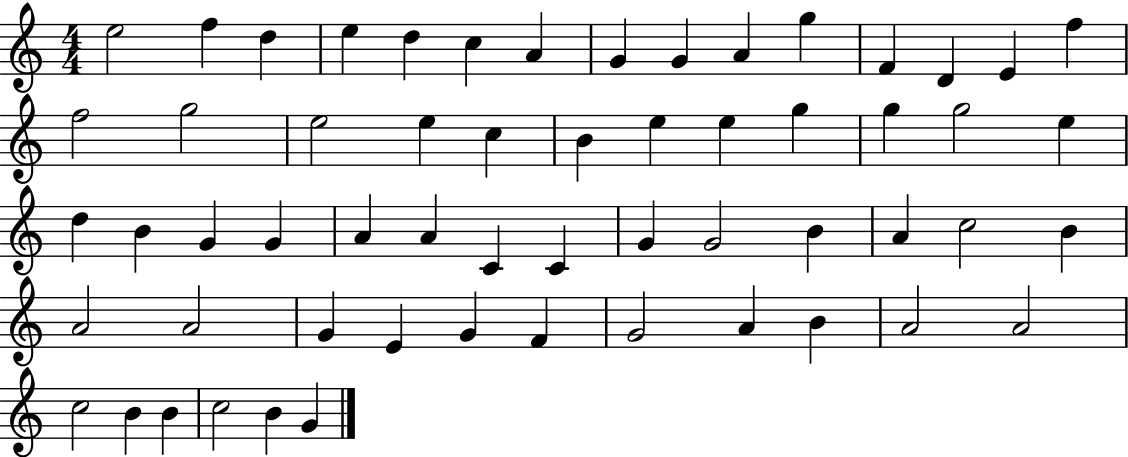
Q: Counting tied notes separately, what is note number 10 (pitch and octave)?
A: A4